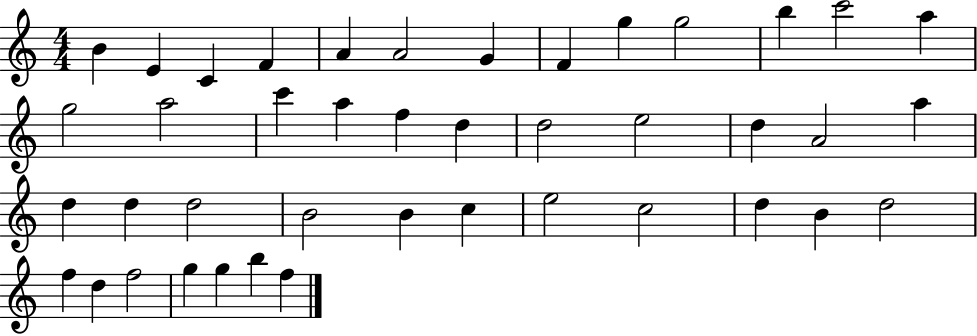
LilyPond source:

{
  \clef treble
  \numericTimeSignature
  \time 4/4
  \key c \major
  b'4 e'4 c'4 f'4 | a'4 a'2 g'4 | f'4 g''4 g''2 | b''4 c'''2 a''4 | \break g''2 a''2 | c'''4 a''4 f''4 d''4 | d''2 e''2 | d''4 a'2 a''4 | \break d''4 d''4 d''2 | b'2 b'4 c''4 | e''2 c''2 | d''4 b'4 d''2 | \break f''4 d''4 f''2 | g''4 g''4 b''4 f''4 | \bar "|."
}